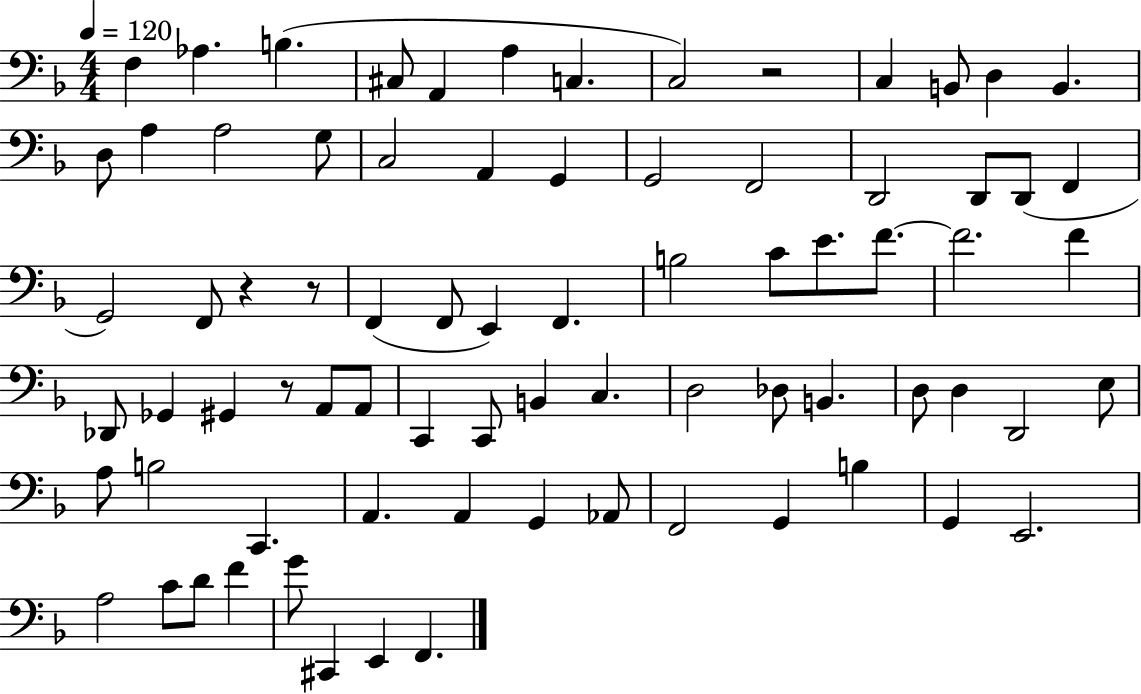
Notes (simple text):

F3/q Ab3/q. B3/q. C#3/e A2/q A3/q C3/q. C3/h R/h C3/q B2/e D3/q B2/q. D3/e A3/q A3/h G3/e C3/h A2/q G2/q G2/h F2/h D2/h D2/e D2/e F2/q G2/h F2/e R/q R/e F2/q F2/e E2/q F2/q. B3/h C4/e E4/e. F4/e. F4/h. F4/q Db2/e Gb2/q G#2/q R/e A2/e A2/e C2/q C2/e B2/q C3/q. D3/h Db3/e B2/q. D3/e D3/q D2/h E3/e A3/e B3/h C2/q. A2/q. A2/q G2/q Ab2/e F2/h G2/q B3/q G2/q E2/h. A3/h C4/e D4/e F4/q G4/e C#2/q E2/q F2/q.